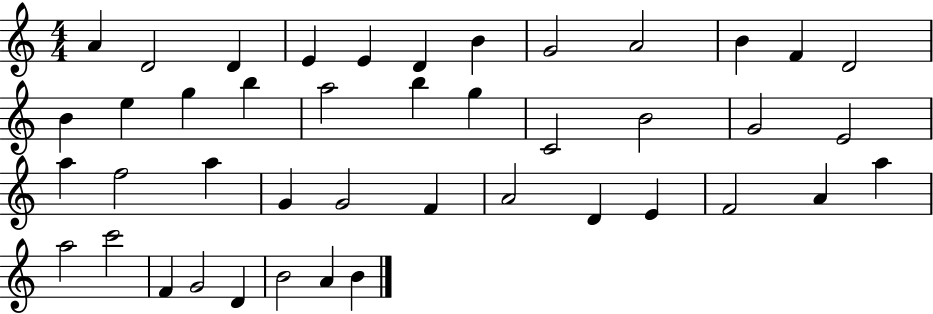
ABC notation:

X:1
T:
M:4/4
L:1/8
K:C
A2 D4 D2 | E2 E2 D2 B2 | G4 A4 | B2 F2 D4 |
B2 e2 g2 b2 | a4 b2 g2 | C4 B4 | G4 E4 |
a2 f4 a2 | G2 G4 F2 | A4 D2 E2 | F4 A2 a2 |
a4 c'4 | F2 G4 D2 | B4 A2 B2 |]